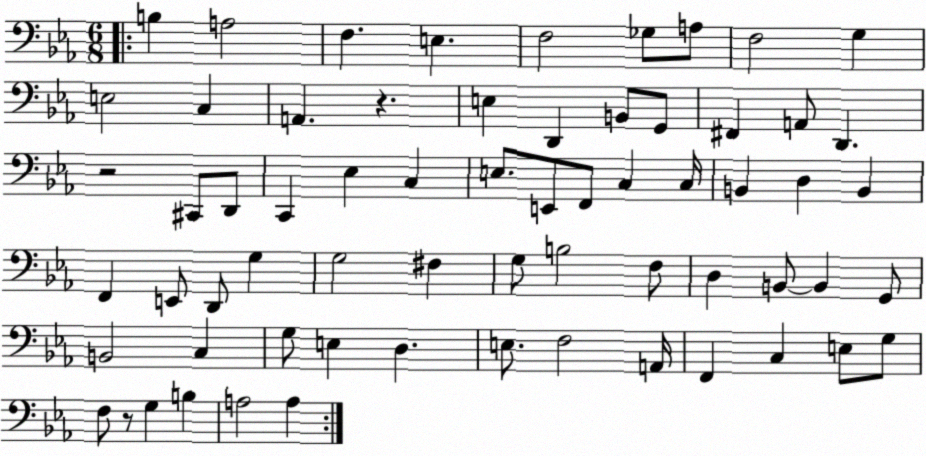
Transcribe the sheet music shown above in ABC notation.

X:1
T:
M:6/8
L:1/8
K:Eb clef=bass
|: =B,2 =A,4 | F,3 =E,3 | F,4 _G, =A, | F,4 G,2 |
=E,4 C,2 | =A,,3 z3 | =E,2 D,,2 =B,, G,, | ^F,,2 =A,, D,,3 |
z4 ^C,, D,, | C,,2 E,2 C,2 | =E,3/2 =E,, F,, C,2 C,/2 | =B,,2 D,2 =B,,2 |
F,,2 =E,, D,, G,2 | G,4 ^F,2 | G, =B,4 F, | D,2 =B,,- =B,,2 G,, |
=B,,4 C,2 | G, =E,2 D,3 | =E,3/2 F,4 =A,,/2 | F,,2 C,2 =E, G, |
F, z G,2 =B,2 | =A,4 =A,2 :|